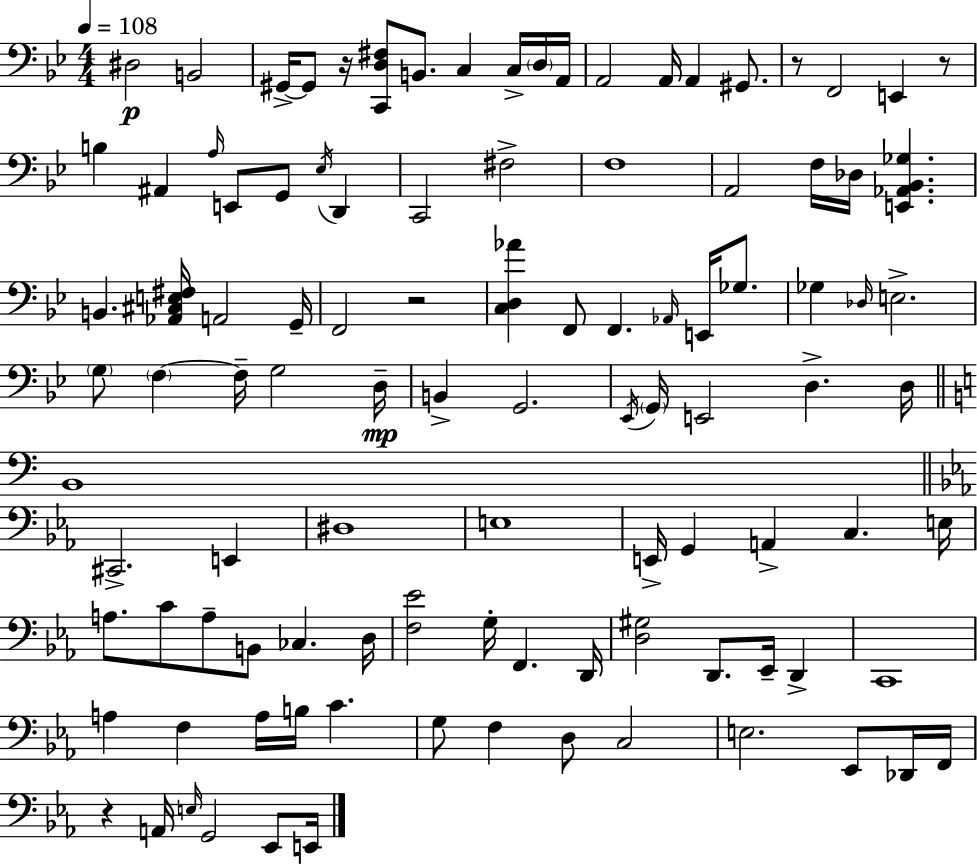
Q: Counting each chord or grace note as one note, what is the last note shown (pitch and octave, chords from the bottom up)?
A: E2